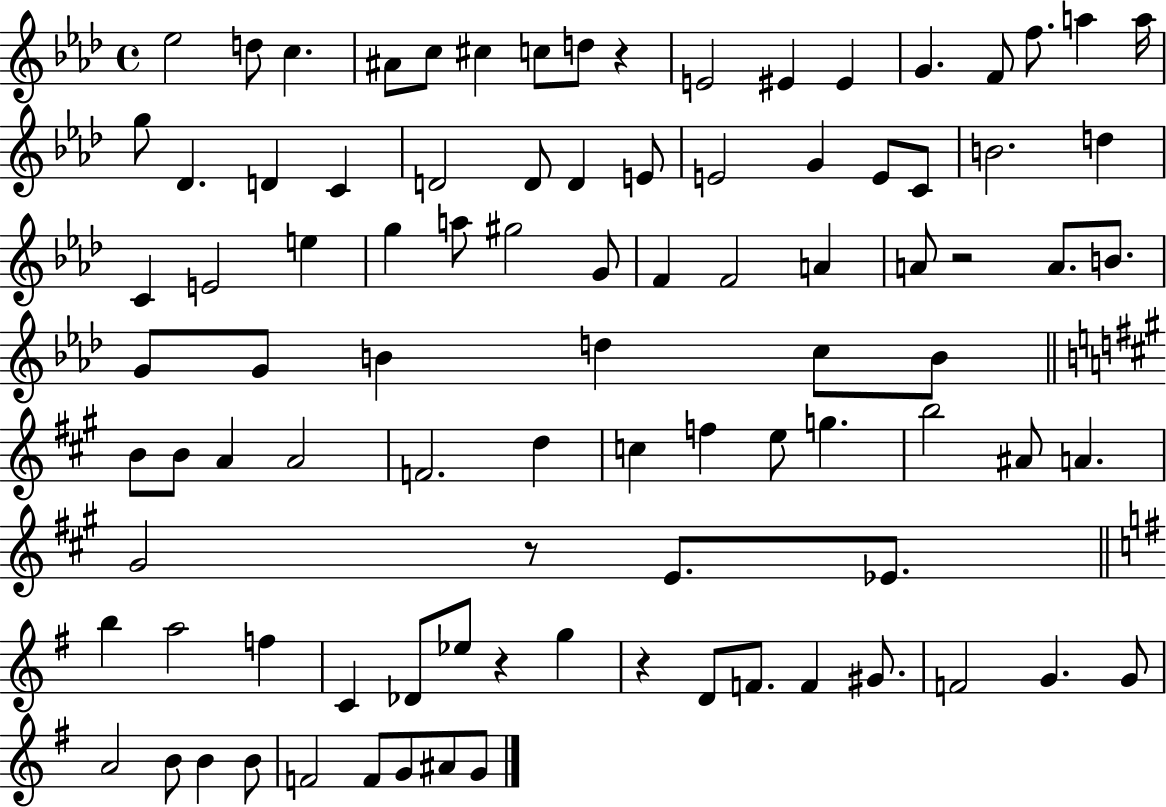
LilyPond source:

{
  \clef treble
  \time 4/4
  \defaultTimeSignature
  \key aes \major
  ees''2 d''8 c''4. | ais'8 c''8 cis''4 c''8 d''8 r4 | e'2 eis'4 eis'4 | g'4. f'8 f''8. a''4 a''16 | \break g''8 des'4. d'4 c'4 | d'2 d'8 d'4 e'8 | e'2 g'4 e'8 c'8 | b'2. d''4 | \break c'4 e'2 e''4 | g''4 a''8 gis''2 g'8 | f'4 f'2 a'4 | a'8 r2 a'8. b'8. | \break g'8 g'8 b'4 d''4 c''8 b'8 | \bar "||" \break \key a \major b'8 b'8 a'4 a'2 | f'2. d''4 | c''4 f''4 e''8 g''4. | b''2 ais'8 a'4. | \break gis'2 r8 e'8. ees'8. | \bar "||" \break \key g \major b''4 a''2 f''4 | c'4 des'8 ees''8 r4 g''4 | r4 d'8 f'8. f'4 gis'8. | f'2 g'4. g'8 | \break a'2 b'8 b'4 b'8 | f'2 f'8 g'8 ais'8 g'8 | \bar "|."
}